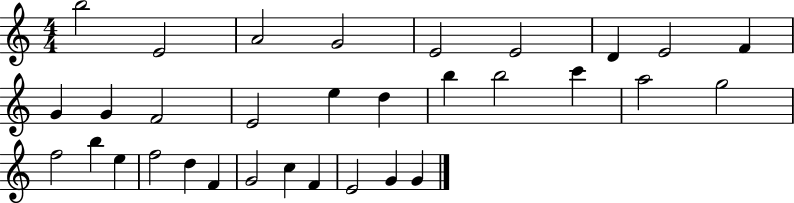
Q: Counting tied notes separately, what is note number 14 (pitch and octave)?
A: E5